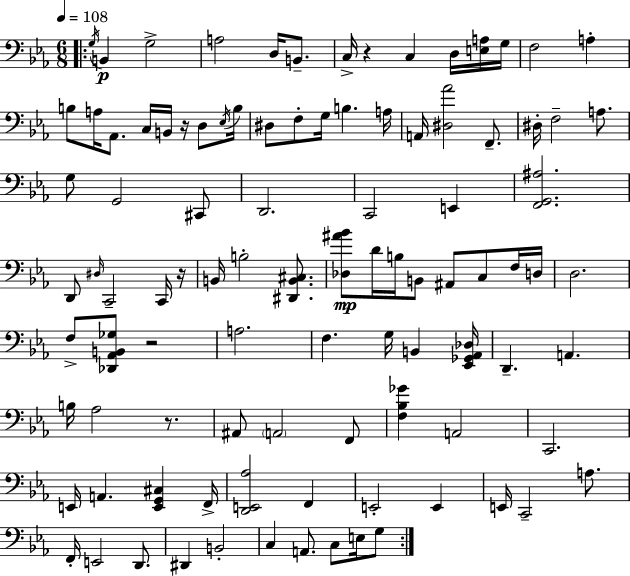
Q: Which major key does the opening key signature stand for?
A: Eb major